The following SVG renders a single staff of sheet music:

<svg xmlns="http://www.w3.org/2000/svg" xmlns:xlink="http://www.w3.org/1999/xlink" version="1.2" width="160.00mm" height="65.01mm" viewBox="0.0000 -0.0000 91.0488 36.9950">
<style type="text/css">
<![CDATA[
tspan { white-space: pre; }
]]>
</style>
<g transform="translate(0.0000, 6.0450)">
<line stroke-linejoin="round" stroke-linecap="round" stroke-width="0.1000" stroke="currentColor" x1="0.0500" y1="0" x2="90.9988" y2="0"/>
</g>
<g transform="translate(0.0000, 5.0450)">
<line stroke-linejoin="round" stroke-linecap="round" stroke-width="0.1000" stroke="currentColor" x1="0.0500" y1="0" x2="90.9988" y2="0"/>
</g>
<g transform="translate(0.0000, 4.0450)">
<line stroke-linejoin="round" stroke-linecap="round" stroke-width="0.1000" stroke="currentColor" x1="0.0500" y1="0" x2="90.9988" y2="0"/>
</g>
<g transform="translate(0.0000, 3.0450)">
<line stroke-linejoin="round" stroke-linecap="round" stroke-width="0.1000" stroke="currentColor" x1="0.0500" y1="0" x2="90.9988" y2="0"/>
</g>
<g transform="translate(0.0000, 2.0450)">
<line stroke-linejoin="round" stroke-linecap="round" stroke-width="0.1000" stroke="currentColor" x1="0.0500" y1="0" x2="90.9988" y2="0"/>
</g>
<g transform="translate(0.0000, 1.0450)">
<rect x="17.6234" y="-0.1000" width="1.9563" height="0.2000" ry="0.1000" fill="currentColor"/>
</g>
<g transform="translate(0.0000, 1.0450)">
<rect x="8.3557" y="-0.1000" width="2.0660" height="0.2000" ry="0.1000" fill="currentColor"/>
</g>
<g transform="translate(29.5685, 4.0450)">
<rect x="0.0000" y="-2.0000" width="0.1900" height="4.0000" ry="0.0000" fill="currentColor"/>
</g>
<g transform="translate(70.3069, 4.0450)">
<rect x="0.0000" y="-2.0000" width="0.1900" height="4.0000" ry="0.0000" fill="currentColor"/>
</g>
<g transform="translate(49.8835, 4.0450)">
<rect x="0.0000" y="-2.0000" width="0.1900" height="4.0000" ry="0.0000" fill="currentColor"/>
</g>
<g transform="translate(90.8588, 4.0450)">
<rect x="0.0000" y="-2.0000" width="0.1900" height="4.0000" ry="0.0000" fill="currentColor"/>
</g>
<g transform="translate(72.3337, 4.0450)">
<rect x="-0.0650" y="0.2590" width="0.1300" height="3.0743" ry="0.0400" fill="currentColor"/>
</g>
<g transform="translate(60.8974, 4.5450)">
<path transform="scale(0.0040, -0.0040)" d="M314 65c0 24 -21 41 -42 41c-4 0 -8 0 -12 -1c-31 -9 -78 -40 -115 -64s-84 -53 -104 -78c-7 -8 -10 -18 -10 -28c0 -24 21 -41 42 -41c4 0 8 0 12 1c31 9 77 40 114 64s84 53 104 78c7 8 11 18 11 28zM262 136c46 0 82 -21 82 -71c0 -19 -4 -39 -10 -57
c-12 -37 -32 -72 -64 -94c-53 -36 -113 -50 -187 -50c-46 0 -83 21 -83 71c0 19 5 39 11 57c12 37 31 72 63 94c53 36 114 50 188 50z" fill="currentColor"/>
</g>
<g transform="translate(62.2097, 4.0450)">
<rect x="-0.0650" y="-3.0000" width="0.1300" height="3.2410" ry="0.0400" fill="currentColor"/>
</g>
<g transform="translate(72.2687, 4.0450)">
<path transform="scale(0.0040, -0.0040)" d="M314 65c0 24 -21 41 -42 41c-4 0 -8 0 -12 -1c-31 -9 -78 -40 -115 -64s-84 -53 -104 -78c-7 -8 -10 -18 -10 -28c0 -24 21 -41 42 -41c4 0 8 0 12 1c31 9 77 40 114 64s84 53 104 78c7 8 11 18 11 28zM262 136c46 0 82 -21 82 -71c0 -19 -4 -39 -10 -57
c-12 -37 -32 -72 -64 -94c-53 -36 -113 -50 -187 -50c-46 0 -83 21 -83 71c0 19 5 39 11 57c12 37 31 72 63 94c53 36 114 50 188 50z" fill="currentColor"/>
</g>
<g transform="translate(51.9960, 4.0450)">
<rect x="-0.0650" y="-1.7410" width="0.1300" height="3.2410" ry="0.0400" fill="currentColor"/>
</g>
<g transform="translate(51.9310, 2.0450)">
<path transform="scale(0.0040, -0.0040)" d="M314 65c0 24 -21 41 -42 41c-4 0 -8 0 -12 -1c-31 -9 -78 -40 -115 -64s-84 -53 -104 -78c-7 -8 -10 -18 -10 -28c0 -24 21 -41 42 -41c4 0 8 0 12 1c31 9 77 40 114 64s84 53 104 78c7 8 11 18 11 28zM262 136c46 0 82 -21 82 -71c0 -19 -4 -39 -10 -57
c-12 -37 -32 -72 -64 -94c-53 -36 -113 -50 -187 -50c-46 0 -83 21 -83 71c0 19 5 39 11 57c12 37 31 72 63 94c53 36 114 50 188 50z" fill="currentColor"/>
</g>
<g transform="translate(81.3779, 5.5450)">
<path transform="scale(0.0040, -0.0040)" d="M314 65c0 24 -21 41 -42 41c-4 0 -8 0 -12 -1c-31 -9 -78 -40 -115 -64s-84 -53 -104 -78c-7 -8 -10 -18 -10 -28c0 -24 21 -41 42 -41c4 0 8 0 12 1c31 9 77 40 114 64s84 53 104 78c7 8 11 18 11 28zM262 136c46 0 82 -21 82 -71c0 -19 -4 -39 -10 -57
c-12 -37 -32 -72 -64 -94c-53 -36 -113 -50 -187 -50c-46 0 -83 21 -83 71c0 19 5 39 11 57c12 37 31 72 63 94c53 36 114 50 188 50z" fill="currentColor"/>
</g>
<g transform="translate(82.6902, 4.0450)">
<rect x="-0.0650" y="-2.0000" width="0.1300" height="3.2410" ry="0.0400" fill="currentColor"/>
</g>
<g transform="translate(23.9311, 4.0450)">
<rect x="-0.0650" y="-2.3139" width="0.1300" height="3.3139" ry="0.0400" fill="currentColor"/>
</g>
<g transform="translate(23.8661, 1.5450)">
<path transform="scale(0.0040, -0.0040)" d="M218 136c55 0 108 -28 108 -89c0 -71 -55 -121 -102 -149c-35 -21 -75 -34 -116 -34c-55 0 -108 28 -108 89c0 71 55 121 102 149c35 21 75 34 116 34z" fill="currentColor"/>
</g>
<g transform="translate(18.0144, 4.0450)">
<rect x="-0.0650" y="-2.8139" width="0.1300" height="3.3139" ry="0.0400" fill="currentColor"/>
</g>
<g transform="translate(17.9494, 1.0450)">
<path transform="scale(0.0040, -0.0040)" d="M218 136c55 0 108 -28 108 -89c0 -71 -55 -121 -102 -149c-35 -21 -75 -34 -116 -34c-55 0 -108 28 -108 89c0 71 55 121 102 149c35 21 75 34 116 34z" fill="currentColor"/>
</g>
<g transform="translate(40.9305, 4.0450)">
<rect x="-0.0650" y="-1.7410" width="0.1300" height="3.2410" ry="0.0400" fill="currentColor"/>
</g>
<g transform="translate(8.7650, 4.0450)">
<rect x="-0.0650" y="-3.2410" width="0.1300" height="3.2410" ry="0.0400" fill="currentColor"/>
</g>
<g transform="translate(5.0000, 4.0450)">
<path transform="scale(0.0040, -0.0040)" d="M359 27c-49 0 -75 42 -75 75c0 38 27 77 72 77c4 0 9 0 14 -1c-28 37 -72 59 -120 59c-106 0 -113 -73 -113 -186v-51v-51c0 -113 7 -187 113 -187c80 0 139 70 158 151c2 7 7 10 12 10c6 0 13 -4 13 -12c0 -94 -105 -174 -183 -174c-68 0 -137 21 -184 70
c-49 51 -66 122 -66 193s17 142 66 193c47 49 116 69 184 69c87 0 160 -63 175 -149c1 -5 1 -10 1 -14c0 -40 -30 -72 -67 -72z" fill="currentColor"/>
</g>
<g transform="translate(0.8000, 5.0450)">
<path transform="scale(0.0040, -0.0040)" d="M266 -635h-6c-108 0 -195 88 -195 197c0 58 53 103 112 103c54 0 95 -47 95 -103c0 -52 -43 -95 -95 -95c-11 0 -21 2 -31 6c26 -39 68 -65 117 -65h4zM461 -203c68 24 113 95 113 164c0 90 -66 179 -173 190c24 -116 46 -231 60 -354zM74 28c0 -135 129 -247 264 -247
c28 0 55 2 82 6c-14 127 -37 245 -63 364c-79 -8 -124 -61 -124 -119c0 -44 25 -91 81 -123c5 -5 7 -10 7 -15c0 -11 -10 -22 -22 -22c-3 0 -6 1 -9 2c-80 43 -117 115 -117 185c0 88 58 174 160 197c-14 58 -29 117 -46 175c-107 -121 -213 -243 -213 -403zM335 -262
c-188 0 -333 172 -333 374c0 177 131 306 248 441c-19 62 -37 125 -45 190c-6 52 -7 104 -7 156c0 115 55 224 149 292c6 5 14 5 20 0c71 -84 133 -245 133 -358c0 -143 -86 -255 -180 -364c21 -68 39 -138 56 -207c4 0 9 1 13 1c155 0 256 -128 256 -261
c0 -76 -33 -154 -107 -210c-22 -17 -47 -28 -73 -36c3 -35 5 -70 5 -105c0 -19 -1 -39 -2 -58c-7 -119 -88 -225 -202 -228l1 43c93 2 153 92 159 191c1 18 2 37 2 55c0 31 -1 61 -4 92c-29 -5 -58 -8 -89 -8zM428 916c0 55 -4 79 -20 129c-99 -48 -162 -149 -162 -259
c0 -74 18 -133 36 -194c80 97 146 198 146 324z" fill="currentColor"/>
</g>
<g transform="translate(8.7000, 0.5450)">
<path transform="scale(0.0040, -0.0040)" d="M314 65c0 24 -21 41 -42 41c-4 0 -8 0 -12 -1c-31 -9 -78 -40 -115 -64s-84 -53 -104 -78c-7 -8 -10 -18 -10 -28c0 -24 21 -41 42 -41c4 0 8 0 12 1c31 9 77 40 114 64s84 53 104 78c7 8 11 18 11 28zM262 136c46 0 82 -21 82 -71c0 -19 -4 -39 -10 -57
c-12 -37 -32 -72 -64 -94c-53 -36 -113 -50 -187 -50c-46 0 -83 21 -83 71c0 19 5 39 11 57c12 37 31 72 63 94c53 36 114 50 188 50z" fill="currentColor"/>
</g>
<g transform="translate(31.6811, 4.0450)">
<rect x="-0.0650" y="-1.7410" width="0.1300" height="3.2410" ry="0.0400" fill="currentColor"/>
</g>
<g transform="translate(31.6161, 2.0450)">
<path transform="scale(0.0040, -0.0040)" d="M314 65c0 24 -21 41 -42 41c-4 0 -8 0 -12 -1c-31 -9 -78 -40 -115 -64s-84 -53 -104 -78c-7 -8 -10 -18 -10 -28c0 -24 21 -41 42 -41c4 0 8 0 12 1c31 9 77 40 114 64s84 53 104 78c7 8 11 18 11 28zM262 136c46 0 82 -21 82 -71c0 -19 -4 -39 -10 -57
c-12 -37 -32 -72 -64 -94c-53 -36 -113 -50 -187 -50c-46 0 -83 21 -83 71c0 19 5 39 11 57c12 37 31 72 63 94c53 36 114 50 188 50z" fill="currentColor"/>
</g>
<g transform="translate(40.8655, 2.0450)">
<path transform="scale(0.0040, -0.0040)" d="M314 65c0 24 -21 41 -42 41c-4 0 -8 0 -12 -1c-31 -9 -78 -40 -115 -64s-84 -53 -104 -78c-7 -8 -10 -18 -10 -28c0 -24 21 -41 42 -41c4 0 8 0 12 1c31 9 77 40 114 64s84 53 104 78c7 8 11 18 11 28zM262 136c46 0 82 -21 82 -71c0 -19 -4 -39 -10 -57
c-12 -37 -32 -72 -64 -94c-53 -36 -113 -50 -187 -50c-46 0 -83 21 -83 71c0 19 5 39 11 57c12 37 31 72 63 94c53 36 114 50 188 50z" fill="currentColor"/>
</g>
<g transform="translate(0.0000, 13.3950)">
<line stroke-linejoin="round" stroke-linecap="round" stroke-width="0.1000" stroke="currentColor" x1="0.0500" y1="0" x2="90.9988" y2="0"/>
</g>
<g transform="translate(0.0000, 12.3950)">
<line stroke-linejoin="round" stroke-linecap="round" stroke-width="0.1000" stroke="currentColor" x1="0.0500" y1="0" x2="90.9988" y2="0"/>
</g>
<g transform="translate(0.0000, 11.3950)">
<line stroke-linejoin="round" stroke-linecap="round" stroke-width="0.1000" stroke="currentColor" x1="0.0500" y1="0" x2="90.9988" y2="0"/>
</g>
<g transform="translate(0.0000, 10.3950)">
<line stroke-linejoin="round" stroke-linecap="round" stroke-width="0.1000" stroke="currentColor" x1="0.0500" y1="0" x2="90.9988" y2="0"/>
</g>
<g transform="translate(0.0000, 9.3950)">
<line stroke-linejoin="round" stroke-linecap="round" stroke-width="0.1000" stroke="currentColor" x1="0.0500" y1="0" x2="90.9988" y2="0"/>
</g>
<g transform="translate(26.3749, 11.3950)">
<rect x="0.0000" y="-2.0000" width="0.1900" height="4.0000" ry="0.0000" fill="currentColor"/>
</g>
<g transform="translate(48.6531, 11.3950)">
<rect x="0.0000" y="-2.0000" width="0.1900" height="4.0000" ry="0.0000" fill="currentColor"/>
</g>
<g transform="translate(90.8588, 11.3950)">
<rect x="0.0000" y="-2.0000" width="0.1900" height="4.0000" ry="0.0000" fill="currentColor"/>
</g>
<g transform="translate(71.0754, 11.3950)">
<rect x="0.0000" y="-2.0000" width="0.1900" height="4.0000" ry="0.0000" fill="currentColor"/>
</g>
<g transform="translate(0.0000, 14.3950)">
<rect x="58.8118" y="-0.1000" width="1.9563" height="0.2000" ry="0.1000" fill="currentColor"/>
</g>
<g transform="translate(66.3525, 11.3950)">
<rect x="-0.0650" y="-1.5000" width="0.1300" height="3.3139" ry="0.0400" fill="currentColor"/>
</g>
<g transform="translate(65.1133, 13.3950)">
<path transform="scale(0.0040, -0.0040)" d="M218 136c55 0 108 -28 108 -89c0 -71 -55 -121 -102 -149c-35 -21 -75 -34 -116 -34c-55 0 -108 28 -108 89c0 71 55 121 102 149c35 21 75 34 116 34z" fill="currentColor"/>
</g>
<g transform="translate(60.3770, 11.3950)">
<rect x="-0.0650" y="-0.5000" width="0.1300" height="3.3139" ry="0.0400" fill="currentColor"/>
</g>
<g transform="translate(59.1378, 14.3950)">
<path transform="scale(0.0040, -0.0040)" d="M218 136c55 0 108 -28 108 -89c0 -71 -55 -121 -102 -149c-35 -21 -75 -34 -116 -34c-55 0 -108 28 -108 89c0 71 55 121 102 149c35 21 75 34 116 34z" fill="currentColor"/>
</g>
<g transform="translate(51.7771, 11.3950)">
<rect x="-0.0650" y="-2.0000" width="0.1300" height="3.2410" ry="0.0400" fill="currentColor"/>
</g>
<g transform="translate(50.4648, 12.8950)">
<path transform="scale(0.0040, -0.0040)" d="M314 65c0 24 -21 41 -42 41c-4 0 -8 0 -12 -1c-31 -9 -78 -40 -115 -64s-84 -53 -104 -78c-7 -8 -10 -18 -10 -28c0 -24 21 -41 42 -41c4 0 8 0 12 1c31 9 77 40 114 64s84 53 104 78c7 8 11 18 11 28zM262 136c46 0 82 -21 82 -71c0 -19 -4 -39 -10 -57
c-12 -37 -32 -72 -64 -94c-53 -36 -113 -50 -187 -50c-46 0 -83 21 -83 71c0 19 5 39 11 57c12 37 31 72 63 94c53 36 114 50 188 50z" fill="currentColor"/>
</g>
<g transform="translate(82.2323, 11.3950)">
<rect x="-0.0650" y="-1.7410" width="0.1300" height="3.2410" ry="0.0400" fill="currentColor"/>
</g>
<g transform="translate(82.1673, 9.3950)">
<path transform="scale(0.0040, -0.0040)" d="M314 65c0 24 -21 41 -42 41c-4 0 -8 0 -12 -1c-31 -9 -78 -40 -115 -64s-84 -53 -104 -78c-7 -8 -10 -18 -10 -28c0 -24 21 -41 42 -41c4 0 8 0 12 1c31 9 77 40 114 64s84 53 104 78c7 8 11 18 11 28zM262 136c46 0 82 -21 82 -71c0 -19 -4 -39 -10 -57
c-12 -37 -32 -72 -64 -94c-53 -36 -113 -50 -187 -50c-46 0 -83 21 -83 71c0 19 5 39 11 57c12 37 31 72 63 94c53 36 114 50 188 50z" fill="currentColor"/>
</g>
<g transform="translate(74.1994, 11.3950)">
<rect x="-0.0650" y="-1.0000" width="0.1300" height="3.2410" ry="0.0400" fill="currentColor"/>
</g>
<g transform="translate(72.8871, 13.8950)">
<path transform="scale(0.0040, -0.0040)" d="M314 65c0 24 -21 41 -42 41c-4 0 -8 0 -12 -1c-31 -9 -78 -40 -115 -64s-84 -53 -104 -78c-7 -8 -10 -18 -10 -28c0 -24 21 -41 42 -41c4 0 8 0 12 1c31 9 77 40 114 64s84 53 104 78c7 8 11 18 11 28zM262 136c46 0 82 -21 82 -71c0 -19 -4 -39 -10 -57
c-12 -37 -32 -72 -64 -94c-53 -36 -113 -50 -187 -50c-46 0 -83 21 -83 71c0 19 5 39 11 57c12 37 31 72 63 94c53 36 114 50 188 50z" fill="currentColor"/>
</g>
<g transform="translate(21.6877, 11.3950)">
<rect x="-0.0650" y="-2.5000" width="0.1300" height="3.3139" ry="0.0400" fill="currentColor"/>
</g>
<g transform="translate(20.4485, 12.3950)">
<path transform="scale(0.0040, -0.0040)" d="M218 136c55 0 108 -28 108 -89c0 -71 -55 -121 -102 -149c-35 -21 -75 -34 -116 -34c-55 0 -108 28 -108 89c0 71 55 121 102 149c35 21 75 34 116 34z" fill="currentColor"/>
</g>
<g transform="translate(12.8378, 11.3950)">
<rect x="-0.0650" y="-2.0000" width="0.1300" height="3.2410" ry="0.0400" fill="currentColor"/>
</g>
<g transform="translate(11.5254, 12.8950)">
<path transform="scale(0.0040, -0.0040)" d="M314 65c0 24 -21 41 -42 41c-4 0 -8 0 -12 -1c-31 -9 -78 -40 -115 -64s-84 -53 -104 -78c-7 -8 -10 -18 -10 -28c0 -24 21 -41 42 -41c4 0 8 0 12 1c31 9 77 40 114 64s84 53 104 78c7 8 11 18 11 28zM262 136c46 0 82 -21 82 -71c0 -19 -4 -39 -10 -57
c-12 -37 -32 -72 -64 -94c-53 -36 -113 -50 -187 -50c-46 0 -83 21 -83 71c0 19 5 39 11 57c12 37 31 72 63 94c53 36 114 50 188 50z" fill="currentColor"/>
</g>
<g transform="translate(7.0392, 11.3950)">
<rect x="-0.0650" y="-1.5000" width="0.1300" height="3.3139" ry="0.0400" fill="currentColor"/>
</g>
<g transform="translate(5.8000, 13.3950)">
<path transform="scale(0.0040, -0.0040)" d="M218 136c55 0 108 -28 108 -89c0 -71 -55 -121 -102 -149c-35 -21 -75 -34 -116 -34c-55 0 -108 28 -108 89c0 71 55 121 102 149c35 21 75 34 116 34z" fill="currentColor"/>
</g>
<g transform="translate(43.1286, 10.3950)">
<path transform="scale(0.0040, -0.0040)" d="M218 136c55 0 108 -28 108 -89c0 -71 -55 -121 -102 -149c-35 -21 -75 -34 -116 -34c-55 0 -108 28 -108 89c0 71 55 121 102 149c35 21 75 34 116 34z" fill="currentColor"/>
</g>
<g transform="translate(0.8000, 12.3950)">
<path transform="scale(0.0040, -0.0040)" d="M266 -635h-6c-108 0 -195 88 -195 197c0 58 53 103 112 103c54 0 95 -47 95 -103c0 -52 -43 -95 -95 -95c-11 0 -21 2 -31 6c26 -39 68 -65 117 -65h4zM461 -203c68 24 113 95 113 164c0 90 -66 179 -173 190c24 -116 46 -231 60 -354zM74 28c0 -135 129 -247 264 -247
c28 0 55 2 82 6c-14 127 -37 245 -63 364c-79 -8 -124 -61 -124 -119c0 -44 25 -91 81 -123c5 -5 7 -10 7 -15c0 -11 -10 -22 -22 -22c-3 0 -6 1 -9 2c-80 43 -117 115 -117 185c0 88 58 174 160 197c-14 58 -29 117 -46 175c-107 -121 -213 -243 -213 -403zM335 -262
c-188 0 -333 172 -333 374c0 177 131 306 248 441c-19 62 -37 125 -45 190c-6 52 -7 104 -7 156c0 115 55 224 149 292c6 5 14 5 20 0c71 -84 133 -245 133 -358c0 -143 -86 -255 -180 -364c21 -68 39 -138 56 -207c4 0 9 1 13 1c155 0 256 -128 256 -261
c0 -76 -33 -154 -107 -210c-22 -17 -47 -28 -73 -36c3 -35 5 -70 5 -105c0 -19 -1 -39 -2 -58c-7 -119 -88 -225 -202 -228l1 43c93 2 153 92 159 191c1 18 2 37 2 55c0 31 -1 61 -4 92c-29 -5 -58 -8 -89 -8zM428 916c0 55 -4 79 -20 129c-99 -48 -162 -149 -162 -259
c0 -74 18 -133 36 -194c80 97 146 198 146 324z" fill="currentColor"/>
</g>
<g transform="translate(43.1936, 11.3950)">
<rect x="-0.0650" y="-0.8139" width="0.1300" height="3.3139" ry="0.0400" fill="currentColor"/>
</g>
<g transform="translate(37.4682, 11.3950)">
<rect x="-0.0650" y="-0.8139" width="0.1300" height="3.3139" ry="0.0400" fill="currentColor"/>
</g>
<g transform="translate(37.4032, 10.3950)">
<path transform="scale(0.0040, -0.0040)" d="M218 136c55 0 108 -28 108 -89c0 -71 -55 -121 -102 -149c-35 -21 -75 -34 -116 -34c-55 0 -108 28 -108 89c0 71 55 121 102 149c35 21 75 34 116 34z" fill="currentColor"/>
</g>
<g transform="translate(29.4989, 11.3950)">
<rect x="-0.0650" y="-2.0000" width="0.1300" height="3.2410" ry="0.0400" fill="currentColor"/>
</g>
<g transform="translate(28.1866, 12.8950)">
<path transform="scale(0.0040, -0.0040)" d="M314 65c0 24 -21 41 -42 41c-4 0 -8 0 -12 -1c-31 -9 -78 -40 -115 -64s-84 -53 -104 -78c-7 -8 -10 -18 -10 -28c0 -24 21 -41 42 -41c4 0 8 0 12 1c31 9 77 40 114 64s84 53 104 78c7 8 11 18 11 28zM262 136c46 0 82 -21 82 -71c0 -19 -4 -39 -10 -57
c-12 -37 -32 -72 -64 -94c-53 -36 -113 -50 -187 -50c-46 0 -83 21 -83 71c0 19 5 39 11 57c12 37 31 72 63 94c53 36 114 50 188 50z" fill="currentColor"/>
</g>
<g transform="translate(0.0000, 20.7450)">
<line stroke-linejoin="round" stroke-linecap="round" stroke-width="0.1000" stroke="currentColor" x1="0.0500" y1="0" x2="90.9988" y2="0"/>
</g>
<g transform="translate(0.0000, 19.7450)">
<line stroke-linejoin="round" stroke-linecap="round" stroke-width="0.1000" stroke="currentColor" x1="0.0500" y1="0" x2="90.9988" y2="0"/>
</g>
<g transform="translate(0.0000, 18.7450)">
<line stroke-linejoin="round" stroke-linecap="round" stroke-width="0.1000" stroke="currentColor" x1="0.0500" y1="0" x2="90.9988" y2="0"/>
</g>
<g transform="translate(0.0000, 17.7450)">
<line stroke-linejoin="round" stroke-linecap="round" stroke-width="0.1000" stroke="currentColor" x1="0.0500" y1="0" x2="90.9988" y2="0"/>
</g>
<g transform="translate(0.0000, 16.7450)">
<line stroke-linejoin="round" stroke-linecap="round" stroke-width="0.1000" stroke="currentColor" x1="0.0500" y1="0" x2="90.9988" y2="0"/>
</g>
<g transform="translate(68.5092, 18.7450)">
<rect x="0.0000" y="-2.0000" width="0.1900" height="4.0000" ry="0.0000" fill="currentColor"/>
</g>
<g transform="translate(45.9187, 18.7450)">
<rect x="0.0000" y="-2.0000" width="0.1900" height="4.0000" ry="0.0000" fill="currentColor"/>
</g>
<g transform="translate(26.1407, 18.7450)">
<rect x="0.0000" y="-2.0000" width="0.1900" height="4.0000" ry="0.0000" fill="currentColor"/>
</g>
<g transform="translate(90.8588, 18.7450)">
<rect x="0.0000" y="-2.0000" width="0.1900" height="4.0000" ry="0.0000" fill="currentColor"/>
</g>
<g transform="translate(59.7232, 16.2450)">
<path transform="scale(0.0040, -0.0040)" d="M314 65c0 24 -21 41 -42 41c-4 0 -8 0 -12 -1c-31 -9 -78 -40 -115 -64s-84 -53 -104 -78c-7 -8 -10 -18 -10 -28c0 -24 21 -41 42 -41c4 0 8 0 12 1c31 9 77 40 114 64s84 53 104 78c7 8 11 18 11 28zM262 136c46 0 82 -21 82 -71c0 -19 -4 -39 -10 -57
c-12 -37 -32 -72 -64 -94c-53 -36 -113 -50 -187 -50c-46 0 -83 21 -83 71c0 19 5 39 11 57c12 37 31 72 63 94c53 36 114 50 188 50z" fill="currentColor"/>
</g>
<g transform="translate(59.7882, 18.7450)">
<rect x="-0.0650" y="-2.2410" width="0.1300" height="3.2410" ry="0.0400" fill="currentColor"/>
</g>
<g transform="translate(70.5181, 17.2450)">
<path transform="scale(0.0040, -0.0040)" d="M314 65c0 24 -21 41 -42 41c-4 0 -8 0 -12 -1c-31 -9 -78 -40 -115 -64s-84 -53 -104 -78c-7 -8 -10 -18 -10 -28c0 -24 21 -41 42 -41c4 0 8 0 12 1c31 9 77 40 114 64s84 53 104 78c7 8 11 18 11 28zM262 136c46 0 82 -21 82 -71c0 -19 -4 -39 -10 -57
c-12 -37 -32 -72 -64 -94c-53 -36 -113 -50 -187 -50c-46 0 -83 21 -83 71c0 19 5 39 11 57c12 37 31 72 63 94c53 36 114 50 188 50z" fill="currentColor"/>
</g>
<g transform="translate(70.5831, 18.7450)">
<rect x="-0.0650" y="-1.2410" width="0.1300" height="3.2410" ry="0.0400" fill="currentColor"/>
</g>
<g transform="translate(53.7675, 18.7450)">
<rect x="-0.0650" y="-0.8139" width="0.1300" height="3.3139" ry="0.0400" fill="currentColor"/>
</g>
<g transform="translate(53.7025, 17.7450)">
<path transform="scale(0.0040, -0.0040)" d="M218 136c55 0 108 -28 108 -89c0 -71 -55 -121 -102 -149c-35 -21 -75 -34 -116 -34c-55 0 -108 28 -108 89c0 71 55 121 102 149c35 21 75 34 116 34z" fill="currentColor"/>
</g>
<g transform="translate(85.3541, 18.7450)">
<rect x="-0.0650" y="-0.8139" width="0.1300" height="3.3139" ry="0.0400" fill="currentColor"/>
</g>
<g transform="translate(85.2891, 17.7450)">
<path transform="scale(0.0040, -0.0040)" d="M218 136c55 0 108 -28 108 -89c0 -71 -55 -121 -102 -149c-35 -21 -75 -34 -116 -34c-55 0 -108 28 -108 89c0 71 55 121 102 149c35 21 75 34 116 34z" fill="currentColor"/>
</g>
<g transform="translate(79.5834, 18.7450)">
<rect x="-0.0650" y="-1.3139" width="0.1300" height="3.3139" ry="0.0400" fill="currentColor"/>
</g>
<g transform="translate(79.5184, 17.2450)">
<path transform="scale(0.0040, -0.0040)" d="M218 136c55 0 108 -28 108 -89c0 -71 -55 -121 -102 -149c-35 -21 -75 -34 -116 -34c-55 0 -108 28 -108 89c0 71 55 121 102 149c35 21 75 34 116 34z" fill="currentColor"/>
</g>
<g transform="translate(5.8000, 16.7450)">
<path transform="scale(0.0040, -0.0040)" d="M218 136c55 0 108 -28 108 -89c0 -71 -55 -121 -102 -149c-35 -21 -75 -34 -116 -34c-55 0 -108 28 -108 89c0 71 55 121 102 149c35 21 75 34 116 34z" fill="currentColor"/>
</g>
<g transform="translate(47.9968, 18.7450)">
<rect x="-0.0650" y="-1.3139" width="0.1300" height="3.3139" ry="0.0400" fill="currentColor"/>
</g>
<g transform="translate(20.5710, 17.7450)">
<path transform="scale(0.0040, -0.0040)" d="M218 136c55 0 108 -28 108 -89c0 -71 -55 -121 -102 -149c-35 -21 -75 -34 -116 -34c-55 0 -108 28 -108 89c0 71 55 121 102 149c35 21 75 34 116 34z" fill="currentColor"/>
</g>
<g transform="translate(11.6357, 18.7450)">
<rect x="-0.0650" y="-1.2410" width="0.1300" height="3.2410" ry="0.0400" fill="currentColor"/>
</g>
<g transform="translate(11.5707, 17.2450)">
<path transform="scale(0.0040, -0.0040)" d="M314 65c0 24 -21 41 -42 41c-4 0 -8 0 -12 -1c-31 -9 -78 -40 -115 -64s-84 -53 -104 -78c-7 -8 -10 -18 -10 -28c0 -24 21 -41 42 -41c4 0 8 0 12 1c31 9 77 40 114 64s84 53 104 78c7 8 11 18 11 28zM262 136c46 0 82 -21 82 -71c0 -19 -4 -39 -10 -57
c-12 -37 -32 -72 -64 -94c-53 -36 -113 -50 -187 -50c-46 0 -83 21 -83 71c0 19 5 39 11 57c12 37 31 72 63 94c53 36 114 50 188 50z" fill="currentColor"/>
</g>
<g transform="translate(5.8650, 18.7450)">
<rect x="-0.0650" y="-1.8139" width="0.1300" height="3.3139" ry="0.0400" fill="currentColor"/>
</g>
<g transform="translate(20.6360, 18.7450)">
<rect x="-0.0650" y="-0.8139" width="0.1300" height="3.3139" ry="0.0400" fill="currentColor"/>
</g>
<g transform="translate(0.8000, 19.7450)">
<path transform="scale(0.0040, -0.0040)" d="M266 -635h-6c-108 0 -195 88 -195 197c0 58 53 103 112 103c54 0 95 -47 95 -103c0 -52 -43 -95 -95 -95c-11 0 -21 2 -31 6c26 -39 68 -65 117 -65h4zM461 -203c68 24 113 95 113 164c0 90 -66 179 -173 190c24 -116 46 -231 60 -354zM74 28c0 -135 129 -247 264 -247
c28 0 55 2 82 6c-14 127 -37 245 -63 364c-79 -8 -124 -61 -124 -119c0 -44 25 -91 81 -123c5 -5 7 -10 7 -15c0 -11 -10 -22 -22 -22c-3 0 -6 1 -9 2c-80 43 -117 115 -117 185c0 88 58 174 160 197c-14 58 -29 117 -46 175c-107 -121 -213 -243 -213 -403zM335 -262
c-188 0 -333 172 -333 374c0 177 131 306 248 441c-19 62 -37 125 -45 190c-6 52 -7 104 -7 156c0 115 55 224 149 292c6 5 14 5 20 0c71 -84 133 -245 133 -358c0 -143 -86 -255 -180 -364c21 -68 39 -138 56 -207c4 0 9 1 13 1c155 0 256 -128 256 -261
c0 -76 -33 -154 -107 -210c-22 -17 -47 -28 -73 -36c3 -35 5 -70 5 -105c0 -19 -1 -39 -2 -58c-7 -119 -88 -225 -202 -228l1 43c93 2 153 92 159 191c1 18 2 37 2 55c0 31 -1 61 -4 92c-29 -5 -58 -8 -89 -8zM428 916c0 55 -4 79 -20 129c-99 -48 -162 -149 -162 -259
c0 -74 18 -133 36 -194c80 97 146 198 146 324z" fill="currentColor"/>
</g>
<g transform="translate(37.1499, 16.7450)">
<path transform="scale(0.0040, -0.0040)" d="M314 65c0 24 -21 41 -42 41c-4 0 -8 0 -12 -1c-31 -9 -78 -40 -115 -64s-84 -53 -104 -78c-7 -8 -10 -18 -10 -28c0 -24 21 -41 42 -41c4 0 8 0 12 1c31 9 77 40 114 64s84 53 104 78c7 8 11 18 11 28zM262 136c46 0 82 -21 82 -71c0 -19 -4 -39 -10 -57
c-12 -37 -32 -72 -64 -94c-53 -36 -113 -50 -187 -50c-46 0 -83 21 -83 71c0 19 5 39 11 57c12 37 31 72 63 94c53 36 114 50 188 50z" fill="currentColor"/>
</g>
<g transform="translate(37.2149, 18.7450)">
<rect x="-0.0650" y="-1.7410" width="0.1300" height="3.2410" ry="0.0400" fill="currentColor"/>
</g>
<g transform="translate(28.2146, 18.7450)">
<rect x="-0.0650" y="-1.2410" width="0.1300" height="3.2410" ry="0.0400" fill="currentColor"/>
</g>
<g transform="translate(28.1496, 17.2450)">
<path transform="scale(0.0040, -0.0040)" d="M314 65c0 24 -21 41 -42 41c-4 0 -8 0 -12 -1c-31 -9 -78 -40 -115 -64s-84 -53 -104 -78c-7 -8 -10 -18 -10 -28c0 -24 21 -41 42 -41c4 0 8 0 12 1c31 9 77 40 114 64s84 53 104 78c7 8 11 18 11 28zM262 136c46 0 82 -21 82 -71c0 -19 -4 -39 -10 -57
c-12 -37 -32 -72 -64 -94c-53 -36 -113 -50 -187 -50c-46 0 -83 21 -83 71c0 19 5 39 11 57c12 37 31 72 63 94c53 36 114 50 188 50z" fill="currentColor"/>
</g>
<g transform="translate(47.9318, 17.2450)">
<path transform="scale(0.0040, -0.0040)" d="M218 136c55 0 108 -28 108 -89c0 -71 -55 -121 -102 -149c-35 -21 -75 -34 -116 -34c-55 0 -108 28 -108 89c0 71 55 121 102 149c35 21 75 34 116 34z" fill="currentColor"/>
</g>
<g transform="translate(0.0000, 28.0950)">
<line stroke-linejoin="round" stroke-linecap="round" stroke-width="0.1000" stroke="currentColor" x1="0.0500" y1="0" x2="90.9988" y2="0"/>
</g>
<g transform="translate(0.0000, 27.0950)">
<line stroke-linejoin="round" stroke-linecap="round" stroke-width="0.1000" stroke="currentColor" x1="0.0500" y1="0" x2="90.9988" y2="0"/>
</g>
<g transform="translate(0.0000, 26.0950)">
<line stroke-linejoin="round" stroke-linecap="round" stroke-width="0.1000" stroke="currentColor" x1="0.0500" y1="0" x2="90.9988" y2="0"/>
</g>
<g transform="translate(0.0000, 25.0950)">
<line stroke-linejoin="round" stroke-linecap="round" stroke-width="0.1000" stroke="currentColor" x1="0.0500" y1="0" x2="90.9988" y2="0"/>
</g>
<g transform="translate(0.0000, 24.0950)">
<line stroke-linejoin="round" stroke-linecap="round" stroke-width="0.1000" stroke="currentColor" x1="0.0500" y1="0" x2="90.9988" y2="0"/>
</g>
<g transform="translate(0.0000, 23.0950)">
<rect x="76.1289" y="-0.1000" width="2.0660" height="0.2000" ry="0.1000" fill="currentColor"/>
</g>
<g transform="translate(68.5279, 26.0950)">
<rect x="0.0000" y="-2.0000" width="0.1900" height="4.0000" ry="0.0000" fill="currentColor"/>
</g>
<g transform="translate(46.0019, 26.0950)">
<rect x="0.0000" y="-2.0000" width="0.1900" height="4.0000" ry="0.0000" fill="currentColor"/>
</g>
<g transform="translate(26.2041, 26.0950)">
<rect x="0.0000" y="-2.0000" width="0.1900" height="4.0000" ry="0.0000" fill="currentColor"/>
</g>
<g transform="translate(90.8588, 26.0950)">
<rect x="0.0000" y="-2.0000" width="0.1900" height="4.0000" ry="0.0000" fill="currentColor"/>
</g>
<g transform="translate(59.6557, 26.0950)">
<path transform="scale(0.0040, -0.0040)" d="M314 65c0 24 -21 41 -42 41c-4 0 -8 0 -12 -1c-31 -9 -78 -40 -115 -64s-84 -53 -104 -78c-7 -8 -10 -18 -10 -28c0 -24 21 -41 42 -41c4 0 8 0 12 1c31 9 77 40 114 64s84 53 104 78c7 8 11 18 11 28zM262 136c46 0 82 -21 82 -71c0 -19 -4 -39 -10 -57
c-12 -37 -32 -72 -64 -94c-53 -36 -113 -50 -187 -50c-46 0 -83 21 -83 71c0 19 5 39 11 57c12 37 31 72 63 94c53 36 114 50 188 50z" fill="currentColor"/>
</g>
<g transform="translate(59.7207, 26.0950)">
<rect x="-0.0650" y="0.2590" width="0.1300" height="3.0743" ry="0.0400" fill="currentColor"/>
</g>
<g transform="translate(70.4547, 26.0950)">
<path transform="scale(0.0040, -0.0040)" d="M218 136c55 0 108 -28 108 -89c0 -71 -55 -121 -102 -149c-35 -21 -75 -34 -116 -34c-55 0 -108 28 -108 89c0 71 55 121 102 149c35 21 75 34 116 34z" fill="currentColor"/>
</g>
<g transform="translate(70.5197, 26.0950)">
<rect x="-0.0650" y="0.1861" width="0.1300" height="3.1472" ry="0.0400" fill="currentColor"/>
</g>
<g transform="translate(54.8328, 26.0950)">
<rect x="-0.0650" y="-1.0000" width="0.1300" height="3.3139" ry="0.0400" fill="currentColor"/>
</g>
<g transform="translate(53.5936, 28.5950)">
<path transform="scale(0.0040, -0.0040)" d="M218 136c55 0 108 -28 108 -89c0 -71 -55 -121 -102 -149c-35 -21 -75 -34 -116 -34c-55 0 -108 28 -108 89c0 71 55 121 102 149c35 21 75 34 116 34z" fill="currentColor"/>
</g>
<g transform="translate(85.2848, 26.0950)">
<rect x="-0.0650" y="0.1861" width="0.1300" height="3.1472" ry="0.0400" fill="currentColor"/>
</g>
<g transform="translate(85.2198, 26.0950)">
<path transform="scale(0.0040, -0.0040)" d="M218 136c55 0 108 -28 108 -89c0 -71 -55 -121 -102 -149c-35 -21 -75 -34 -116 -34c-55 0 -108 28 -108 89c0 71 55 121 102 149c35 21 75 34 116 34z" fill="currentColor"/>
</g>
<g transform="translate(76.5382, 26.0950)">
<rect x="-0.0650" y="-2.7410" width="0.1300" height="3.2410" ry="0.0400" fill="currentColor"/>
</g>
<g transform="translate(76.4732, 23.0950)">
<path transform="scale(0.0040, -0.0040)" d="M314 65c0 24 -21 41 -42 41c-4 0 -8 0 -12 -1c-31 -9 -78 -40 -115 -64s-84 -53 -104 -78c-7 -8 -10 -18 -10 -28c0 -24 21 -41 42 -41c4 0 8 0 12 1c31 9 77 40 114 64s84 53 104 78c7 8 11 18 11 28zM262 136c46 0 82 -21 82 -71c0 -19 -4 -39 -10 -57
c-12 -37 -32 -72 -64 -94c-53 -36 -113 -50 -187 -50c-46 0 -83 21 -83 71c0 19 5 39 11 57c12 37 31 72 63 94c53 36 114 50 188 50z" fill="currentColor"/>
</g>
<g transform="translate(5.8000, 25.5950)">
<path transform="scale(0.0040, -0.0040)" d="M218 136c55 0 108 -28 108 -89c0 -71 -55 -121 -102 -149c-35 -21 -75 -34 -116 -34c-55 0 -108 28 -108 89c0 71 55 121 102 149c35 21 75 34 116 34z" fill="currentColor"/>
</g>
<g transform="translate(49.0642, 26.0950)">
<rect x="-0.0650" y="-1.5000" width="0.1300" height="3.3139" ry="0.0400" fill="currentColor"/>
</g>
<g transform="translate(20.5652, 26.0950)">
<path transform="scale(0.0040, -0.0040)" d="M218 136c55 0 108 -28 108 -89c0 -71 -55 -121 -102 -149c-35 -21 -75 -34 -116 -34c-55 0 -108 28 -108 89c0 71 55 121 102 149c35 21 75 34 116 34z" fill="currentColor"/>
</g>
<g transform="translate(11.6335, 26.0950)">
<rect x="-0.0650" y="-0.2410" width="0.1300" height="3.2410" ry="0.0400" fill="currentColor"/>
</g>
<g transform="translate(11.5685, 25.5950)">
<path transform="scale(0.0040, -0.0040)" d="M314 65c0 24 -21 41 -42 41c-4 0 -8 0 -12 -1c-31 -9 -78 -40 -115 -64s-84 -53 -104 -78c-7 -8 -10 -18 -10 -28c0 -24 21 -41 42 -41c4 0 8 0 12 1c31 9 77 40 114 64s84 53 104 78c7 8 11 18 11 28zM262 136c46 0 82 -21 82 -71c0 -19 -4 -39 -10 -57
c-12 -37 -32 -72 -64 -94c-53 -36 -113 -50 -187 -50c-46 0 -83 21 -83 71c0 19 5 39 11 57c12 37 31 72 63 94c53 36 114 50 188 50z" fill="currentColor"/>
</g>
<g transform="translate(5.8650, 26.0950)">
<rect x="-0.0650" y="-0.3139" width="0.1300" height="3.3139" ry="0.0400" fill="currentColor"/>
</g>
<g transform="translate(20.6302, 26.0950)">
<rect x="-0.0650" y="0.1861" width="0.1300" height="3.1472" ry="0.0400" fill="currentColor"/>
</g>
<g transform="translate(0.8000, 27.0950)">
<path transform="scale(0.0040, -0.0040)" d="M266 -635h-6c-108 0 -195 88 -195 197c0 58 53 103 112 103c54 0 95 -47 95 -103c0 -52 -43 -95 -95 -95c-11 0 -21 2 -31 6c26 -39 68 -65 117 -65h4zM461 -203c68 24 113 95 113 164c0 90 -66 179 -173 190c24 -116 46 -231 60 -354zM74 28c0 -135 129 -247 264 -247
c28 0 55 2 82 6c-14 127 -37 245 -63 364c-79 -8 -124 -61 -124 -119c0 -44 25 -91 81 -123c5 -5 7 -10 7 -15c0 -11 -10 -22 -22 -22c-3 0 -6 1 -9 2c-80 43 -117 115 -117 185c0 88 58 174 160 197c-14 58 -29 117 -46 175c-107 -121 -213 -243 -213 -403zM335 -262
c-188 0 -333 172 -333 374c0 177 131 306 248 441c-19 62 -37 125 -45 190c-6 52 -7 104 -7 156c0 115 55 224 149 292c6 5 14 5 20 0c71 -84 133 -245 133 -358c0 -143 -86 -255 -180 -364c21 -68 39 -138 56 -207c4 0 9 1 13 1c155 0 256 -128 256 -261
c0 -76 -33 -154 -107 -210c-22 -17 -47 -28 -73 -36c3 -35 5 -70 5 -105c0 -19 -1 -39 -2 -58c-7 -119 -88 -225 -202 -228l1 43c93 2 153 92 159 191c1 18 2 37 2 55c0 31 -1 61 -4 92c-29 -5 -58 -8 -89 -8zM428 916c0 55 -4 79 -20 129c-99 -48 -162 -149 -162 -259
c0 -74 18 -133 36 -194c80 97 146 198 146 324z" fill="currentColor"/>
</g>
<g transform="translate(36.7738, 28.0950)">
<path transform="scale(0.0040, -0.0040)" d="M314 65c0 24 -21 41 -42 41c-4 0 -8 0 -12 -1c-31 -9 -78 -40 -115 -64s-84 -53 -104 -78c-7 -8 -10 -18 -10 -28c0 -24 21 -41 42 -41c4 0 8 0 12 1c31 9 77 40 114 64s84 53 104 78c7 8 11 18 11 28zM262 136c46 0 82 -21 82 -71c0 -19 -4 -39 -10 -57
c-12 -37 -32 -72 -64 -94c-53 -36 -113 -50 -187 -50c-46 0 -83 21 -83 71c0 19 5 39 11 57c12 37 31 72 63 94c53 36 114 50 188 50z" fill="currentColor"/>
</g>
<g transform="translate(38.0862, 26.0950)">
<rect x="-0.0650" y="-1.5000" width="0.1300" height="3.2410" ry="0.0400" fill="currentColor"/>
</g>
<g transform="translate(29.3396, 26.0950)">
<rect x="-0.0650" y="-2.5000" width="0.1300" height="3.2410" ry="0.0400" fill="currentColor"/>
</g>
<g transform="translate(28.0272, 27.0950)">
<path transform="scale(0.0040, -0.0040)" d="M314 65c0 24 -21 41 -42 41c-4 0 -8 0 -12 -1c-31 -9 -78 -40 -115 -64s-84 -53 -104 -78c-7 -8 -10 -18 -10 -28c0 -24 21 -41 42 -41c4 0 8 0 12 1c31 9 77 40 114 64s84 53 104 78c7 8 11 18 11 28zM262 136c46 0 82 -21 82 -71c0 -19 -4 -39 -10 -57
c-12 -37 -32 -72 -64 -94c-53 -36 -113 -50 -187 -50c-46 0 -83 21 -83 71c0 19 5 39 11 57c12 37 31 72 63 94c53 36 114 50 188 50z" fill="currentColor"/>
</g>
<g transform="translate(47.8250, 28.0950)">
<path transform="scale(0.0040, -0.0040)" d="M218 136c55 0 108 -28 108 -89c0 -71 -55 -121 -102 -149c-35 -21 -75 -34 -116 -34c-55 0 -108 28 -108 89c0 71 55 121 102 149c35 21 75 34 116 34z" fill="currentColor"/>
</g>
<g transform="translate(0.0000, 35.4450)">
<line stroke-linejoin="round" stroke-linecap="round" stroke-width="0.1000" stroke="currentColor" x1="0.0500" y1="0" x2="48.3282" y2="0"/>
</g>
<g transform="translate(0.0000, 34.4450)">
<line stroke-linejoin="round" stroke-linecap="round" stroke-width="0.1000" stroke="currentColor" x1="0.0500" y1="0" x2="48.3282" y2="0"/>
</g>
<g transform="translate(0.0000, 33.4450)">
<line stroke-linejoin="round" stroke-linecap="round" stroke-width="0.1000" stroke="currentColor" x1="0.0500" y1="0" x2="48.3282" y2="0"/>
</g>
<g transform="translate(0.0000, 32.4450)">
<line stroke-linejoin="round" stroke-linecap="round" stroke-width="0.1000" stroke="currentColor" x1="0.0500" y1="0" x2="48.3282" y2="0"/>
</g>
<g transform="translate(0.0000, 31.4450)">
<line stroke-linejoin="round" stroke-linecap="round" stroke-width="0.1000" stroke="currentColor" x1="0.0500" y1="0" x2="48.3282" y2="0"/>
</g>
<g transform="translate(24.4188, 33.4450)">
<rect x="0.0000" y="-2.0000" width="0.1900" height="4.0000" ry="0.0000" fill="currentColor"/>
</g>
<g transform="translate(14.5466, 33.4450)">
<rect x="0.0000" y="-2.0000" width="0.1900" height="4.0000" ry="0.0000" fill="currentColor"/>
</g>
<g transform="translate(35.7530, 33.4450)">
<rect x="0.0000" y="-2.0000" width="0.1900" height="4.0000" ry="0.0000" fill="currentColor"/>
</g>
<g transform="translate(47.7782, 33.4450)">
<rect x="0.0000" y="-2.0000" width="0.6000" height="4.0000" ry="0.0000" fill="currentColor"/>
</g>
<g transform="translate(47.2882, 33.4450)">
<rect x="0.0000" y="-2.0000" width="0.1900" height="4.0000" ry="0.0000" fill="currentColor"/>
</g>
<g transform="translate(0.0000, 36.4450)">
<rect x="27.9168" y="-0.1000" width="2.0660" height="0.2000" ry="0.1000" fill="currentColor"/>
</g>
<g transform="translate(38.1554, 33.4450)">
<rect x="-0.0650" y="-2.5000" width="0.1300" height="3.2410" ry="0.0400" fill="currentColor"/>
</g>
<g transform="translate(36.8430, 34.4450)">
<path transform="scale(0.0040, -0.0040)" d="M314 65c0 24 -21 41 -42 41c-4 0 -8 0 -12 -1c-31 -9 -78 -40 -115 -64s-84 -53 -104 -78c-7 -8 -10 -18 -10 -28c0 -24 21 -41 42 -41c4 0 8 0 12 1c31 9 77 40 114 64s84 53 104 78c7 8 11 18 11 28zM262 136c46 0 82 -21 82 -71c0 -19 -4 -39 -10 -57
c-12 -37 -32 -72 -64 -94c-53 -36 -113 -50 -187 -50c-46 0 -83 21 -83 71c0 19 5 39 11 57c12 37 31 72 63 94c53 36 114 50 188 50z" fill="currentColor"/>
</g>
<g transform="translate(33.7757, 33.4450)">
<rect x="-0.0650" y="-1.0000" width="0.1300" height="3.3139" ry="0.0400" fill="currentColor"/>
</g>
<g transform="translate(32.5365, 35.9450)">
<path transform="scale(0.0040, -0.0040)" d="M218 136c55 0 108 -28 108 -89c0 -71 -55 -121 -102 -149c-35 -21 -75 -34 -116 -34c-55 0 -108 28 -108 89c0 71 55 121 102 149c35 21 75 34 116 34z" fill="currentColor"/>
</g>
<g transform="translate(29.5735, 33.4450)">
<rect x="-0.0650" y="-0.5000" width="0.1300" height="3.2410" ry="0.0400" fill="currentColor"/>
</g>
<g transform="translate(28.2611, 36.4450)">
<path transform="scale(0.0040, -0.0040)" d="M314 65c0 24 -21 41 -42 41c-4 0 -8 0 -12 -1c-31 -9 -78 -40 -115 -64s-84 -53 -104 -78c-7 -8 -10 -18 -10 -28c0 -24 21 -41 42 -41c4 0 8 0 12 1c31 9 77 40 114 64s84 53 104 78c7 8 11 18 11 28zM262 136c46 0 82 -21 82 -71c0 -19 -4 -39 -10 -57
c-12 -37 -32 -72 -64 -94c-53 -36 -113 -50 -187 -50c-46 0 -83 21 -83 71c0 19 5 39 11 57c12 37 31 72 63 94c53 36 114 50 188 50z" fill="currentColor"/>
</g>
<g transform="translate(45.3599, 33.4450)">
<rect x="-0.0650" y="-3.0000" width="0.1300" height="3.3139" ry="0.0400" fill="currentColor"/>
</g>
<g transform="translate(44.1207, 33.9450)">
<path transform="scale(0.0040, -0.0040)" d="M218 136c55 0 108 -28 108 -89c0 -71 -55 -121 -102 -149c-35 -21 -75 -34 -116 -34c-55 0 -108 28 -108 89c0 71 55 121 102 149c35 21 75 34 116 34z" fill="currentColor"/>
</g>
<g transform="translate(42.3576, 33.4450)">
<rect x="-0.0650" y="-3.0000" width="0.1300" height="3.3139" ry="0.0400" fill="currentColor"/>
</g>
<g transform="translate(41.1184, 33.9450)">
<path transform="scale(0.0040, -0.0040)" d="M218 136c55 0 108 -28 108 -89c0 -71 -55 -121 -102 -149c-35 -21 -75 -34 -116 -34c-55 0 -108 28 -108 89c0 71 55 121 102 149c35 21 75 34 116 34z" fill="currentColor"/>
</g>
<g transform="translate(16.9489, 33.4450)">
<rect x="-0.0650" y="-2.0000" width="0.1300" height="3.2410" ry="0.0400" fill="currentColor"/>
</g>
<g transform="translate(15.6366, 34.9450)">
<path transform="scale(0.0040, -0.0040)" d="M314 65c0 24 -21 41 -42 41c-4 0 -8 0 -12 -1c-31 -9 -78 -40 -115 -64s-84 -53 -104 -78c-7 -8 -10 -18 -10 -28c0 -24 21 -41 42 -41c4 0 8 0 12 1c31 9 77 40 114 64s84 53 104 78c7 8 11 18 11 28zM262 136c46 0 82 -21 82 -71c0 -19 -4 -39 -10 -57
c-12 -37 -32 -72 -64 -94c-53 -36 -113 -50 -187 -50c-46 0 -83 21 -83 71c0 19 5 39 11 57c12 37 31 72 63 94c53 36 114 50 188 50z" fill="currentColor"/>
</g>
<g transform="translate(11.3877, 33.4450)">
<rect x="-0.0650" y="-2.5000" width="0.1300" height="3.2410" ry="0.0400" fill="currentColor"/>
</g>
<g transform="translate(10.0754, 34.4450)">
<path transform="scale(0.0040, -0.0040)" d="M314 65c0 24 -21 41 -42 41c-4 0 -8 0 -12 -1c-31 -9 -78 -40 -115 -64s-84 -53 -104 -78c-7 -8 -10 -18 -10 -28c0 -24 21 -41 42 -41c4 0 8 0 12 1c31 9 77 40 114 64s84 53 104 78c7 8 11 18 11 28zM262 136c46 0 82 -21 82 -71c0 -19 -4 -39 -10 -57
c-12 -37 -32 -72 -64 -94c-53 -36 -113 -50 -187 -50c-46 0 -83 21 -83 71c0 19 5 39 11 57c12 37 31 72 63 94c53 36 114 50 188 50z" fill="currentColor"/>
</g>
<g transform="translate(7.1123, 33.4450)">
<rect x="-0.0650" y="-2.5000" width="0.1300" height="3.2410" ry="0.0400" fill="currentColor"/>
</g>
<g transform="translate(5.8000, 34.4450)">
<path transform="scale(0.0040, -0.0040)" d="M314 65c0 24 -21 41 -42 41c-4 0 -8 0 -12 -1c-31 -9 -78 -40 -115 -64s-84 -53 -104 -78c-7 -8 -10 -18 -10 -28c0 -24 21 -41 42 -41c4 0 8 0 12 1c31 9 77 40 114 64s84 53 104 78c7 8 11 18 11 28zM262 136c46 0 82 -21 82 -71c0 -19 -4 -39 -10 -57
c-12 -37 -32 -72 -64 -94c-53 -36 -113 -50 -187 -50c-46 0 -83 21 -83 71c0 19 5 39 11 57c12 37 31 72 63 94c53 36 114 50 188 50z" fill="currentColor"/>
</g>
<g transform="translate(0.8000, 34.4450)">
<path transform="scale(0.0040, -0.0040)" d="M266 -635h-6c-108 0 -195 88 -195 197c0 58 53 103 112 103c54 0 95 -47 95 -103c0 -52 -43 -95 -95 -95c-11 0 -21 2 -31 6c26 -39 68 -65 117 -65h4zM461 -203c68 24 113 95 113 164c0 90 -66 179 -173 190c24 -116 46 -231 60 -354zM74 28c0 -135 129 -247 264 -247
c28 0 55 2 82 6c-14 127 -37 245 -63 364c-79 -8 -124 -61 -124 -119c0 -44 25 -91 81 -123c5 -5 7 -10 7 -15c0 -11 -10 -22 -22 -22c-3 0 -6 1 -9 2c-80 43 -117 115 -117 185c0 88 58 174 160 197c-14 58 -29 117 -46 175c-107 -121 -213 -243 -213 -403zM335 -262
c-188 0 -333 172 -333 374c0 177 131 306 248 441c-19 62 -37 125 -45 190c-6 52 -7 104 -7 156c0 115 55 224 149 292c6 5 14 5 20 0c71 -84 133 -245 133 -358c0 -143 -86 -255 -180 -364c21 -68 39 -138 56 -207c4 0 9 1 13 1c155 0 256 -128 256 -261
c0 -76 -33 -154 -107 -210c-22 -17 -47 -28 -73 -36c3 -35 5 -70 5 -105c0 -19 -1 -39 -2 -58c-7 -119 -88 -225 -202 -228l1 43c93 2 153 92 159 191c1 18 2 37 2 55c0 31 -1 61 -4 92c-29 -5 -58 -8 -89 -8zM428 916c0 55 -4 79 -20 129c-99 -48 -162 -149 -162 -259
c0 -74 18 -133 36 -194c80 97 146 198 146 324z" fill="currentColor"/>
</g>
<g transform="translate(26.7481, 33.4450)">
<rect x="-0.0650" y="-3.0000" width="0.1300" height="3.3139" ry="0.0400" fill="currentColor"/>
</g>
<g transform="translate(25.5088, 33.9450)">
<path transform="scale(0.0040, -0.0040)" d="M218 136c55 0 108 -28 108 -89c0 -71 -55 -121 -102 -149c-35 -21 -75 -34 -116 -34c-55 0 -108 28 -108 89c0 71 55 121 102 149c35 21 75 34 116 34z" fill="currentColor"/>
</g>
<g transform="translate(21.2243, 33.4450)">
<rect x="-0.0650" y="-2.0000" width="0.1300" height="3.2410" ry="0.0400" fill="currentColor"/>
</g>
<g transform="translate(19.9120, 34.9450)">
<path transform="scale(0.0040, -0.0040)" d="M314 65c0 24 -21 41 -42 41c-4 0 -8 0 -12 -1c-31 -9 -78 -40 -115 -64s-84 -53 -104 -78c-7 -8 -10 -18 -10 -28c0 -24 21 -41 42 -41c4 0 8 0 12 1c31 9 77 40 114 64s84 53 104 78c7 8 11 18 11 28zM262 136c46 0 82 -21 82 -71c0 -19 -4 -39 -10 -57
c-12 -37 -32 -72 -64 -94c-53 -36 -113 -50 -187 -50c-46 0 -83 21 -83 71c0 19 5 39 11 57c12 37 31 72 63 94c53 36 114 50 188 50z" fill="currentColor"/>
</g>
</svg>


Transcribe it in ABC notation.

X:1
T:
M:C
L:1/8
K:C
b4 a2 g2 | f4 f4 | f4 A4 | B4 F4 |
E2 F4 G2 | F4 d2 d2 | F4 C2 E2 | D4 f4 |
f2 e4 d2 | e4 f4 | e2 d2 g4 | e4 e2 d2 |
c2 c4 B2 | G4 E4 | E2 D2 B4 | B2 a4 B2 |
G4 G4 | F4 F4 | A2 C4 D2 | G4 A2 A2 |]